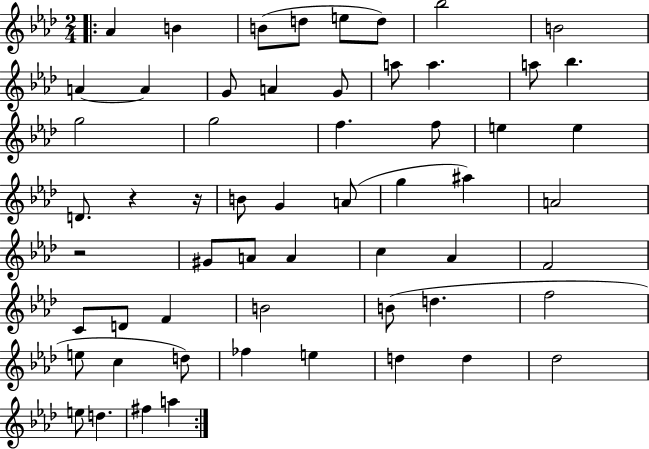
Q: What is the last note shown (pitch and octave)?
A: A5